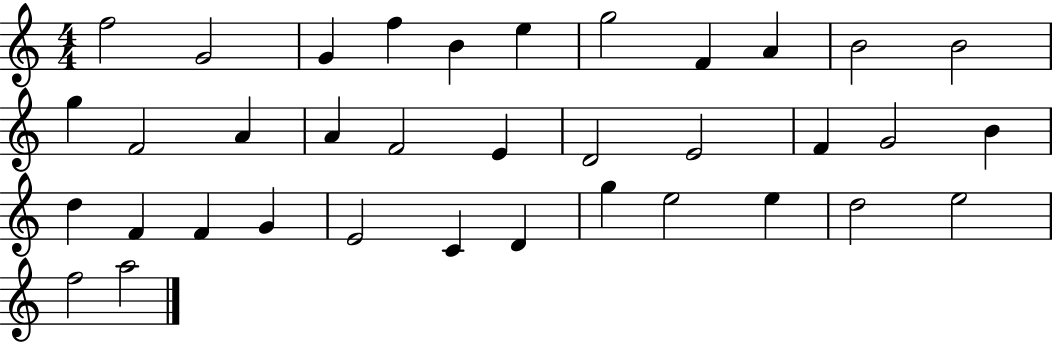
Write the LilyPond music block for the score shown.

{
  \clef treble
  \numericTimeSignature
  \time 4/4
  \key c \major
  f''2 g'2 | g'4 f''4 b'4 e''4 | g''2 f'4 a'4 | b'2 b'2 | \break g''4 f'2 a'4 | a'4 f'2 e'4 | d'2 e'2 | f'4 g'2 b'4 | \break d''4 f'4 f'4 g'4 | e'2 c'4 d'4 | g''4 e''2 e''4 | d''2 e''2 | \break f''2 a''2 | \bar "|."
}